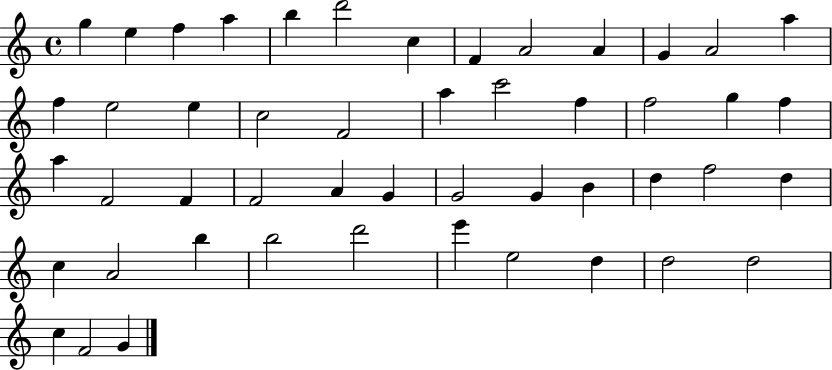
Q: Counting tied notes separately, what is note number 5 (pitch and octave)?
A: B5